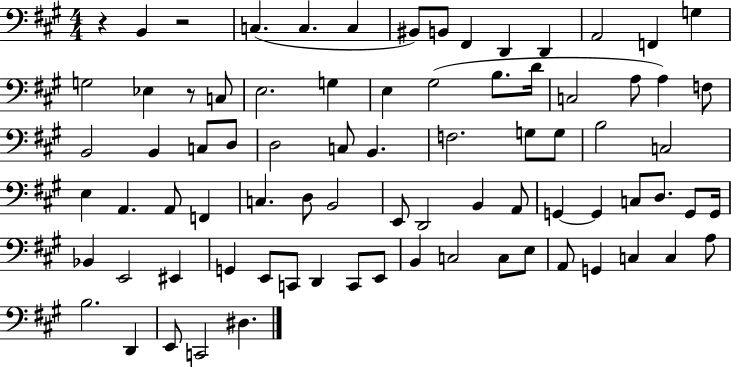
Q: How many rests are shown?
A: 3